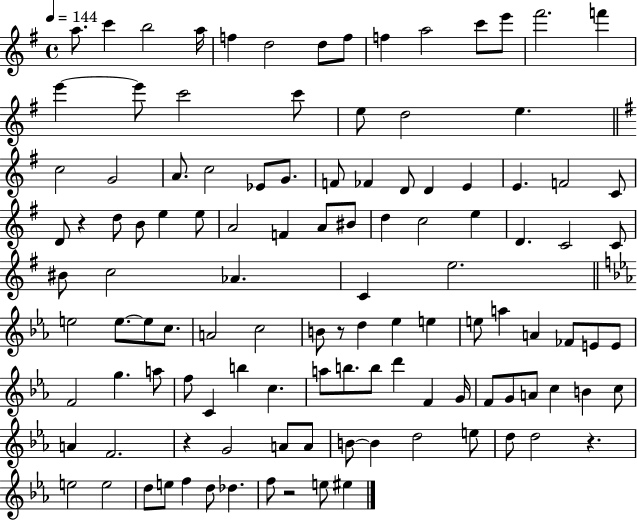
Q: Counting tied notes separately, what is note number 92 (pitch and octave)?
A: F4